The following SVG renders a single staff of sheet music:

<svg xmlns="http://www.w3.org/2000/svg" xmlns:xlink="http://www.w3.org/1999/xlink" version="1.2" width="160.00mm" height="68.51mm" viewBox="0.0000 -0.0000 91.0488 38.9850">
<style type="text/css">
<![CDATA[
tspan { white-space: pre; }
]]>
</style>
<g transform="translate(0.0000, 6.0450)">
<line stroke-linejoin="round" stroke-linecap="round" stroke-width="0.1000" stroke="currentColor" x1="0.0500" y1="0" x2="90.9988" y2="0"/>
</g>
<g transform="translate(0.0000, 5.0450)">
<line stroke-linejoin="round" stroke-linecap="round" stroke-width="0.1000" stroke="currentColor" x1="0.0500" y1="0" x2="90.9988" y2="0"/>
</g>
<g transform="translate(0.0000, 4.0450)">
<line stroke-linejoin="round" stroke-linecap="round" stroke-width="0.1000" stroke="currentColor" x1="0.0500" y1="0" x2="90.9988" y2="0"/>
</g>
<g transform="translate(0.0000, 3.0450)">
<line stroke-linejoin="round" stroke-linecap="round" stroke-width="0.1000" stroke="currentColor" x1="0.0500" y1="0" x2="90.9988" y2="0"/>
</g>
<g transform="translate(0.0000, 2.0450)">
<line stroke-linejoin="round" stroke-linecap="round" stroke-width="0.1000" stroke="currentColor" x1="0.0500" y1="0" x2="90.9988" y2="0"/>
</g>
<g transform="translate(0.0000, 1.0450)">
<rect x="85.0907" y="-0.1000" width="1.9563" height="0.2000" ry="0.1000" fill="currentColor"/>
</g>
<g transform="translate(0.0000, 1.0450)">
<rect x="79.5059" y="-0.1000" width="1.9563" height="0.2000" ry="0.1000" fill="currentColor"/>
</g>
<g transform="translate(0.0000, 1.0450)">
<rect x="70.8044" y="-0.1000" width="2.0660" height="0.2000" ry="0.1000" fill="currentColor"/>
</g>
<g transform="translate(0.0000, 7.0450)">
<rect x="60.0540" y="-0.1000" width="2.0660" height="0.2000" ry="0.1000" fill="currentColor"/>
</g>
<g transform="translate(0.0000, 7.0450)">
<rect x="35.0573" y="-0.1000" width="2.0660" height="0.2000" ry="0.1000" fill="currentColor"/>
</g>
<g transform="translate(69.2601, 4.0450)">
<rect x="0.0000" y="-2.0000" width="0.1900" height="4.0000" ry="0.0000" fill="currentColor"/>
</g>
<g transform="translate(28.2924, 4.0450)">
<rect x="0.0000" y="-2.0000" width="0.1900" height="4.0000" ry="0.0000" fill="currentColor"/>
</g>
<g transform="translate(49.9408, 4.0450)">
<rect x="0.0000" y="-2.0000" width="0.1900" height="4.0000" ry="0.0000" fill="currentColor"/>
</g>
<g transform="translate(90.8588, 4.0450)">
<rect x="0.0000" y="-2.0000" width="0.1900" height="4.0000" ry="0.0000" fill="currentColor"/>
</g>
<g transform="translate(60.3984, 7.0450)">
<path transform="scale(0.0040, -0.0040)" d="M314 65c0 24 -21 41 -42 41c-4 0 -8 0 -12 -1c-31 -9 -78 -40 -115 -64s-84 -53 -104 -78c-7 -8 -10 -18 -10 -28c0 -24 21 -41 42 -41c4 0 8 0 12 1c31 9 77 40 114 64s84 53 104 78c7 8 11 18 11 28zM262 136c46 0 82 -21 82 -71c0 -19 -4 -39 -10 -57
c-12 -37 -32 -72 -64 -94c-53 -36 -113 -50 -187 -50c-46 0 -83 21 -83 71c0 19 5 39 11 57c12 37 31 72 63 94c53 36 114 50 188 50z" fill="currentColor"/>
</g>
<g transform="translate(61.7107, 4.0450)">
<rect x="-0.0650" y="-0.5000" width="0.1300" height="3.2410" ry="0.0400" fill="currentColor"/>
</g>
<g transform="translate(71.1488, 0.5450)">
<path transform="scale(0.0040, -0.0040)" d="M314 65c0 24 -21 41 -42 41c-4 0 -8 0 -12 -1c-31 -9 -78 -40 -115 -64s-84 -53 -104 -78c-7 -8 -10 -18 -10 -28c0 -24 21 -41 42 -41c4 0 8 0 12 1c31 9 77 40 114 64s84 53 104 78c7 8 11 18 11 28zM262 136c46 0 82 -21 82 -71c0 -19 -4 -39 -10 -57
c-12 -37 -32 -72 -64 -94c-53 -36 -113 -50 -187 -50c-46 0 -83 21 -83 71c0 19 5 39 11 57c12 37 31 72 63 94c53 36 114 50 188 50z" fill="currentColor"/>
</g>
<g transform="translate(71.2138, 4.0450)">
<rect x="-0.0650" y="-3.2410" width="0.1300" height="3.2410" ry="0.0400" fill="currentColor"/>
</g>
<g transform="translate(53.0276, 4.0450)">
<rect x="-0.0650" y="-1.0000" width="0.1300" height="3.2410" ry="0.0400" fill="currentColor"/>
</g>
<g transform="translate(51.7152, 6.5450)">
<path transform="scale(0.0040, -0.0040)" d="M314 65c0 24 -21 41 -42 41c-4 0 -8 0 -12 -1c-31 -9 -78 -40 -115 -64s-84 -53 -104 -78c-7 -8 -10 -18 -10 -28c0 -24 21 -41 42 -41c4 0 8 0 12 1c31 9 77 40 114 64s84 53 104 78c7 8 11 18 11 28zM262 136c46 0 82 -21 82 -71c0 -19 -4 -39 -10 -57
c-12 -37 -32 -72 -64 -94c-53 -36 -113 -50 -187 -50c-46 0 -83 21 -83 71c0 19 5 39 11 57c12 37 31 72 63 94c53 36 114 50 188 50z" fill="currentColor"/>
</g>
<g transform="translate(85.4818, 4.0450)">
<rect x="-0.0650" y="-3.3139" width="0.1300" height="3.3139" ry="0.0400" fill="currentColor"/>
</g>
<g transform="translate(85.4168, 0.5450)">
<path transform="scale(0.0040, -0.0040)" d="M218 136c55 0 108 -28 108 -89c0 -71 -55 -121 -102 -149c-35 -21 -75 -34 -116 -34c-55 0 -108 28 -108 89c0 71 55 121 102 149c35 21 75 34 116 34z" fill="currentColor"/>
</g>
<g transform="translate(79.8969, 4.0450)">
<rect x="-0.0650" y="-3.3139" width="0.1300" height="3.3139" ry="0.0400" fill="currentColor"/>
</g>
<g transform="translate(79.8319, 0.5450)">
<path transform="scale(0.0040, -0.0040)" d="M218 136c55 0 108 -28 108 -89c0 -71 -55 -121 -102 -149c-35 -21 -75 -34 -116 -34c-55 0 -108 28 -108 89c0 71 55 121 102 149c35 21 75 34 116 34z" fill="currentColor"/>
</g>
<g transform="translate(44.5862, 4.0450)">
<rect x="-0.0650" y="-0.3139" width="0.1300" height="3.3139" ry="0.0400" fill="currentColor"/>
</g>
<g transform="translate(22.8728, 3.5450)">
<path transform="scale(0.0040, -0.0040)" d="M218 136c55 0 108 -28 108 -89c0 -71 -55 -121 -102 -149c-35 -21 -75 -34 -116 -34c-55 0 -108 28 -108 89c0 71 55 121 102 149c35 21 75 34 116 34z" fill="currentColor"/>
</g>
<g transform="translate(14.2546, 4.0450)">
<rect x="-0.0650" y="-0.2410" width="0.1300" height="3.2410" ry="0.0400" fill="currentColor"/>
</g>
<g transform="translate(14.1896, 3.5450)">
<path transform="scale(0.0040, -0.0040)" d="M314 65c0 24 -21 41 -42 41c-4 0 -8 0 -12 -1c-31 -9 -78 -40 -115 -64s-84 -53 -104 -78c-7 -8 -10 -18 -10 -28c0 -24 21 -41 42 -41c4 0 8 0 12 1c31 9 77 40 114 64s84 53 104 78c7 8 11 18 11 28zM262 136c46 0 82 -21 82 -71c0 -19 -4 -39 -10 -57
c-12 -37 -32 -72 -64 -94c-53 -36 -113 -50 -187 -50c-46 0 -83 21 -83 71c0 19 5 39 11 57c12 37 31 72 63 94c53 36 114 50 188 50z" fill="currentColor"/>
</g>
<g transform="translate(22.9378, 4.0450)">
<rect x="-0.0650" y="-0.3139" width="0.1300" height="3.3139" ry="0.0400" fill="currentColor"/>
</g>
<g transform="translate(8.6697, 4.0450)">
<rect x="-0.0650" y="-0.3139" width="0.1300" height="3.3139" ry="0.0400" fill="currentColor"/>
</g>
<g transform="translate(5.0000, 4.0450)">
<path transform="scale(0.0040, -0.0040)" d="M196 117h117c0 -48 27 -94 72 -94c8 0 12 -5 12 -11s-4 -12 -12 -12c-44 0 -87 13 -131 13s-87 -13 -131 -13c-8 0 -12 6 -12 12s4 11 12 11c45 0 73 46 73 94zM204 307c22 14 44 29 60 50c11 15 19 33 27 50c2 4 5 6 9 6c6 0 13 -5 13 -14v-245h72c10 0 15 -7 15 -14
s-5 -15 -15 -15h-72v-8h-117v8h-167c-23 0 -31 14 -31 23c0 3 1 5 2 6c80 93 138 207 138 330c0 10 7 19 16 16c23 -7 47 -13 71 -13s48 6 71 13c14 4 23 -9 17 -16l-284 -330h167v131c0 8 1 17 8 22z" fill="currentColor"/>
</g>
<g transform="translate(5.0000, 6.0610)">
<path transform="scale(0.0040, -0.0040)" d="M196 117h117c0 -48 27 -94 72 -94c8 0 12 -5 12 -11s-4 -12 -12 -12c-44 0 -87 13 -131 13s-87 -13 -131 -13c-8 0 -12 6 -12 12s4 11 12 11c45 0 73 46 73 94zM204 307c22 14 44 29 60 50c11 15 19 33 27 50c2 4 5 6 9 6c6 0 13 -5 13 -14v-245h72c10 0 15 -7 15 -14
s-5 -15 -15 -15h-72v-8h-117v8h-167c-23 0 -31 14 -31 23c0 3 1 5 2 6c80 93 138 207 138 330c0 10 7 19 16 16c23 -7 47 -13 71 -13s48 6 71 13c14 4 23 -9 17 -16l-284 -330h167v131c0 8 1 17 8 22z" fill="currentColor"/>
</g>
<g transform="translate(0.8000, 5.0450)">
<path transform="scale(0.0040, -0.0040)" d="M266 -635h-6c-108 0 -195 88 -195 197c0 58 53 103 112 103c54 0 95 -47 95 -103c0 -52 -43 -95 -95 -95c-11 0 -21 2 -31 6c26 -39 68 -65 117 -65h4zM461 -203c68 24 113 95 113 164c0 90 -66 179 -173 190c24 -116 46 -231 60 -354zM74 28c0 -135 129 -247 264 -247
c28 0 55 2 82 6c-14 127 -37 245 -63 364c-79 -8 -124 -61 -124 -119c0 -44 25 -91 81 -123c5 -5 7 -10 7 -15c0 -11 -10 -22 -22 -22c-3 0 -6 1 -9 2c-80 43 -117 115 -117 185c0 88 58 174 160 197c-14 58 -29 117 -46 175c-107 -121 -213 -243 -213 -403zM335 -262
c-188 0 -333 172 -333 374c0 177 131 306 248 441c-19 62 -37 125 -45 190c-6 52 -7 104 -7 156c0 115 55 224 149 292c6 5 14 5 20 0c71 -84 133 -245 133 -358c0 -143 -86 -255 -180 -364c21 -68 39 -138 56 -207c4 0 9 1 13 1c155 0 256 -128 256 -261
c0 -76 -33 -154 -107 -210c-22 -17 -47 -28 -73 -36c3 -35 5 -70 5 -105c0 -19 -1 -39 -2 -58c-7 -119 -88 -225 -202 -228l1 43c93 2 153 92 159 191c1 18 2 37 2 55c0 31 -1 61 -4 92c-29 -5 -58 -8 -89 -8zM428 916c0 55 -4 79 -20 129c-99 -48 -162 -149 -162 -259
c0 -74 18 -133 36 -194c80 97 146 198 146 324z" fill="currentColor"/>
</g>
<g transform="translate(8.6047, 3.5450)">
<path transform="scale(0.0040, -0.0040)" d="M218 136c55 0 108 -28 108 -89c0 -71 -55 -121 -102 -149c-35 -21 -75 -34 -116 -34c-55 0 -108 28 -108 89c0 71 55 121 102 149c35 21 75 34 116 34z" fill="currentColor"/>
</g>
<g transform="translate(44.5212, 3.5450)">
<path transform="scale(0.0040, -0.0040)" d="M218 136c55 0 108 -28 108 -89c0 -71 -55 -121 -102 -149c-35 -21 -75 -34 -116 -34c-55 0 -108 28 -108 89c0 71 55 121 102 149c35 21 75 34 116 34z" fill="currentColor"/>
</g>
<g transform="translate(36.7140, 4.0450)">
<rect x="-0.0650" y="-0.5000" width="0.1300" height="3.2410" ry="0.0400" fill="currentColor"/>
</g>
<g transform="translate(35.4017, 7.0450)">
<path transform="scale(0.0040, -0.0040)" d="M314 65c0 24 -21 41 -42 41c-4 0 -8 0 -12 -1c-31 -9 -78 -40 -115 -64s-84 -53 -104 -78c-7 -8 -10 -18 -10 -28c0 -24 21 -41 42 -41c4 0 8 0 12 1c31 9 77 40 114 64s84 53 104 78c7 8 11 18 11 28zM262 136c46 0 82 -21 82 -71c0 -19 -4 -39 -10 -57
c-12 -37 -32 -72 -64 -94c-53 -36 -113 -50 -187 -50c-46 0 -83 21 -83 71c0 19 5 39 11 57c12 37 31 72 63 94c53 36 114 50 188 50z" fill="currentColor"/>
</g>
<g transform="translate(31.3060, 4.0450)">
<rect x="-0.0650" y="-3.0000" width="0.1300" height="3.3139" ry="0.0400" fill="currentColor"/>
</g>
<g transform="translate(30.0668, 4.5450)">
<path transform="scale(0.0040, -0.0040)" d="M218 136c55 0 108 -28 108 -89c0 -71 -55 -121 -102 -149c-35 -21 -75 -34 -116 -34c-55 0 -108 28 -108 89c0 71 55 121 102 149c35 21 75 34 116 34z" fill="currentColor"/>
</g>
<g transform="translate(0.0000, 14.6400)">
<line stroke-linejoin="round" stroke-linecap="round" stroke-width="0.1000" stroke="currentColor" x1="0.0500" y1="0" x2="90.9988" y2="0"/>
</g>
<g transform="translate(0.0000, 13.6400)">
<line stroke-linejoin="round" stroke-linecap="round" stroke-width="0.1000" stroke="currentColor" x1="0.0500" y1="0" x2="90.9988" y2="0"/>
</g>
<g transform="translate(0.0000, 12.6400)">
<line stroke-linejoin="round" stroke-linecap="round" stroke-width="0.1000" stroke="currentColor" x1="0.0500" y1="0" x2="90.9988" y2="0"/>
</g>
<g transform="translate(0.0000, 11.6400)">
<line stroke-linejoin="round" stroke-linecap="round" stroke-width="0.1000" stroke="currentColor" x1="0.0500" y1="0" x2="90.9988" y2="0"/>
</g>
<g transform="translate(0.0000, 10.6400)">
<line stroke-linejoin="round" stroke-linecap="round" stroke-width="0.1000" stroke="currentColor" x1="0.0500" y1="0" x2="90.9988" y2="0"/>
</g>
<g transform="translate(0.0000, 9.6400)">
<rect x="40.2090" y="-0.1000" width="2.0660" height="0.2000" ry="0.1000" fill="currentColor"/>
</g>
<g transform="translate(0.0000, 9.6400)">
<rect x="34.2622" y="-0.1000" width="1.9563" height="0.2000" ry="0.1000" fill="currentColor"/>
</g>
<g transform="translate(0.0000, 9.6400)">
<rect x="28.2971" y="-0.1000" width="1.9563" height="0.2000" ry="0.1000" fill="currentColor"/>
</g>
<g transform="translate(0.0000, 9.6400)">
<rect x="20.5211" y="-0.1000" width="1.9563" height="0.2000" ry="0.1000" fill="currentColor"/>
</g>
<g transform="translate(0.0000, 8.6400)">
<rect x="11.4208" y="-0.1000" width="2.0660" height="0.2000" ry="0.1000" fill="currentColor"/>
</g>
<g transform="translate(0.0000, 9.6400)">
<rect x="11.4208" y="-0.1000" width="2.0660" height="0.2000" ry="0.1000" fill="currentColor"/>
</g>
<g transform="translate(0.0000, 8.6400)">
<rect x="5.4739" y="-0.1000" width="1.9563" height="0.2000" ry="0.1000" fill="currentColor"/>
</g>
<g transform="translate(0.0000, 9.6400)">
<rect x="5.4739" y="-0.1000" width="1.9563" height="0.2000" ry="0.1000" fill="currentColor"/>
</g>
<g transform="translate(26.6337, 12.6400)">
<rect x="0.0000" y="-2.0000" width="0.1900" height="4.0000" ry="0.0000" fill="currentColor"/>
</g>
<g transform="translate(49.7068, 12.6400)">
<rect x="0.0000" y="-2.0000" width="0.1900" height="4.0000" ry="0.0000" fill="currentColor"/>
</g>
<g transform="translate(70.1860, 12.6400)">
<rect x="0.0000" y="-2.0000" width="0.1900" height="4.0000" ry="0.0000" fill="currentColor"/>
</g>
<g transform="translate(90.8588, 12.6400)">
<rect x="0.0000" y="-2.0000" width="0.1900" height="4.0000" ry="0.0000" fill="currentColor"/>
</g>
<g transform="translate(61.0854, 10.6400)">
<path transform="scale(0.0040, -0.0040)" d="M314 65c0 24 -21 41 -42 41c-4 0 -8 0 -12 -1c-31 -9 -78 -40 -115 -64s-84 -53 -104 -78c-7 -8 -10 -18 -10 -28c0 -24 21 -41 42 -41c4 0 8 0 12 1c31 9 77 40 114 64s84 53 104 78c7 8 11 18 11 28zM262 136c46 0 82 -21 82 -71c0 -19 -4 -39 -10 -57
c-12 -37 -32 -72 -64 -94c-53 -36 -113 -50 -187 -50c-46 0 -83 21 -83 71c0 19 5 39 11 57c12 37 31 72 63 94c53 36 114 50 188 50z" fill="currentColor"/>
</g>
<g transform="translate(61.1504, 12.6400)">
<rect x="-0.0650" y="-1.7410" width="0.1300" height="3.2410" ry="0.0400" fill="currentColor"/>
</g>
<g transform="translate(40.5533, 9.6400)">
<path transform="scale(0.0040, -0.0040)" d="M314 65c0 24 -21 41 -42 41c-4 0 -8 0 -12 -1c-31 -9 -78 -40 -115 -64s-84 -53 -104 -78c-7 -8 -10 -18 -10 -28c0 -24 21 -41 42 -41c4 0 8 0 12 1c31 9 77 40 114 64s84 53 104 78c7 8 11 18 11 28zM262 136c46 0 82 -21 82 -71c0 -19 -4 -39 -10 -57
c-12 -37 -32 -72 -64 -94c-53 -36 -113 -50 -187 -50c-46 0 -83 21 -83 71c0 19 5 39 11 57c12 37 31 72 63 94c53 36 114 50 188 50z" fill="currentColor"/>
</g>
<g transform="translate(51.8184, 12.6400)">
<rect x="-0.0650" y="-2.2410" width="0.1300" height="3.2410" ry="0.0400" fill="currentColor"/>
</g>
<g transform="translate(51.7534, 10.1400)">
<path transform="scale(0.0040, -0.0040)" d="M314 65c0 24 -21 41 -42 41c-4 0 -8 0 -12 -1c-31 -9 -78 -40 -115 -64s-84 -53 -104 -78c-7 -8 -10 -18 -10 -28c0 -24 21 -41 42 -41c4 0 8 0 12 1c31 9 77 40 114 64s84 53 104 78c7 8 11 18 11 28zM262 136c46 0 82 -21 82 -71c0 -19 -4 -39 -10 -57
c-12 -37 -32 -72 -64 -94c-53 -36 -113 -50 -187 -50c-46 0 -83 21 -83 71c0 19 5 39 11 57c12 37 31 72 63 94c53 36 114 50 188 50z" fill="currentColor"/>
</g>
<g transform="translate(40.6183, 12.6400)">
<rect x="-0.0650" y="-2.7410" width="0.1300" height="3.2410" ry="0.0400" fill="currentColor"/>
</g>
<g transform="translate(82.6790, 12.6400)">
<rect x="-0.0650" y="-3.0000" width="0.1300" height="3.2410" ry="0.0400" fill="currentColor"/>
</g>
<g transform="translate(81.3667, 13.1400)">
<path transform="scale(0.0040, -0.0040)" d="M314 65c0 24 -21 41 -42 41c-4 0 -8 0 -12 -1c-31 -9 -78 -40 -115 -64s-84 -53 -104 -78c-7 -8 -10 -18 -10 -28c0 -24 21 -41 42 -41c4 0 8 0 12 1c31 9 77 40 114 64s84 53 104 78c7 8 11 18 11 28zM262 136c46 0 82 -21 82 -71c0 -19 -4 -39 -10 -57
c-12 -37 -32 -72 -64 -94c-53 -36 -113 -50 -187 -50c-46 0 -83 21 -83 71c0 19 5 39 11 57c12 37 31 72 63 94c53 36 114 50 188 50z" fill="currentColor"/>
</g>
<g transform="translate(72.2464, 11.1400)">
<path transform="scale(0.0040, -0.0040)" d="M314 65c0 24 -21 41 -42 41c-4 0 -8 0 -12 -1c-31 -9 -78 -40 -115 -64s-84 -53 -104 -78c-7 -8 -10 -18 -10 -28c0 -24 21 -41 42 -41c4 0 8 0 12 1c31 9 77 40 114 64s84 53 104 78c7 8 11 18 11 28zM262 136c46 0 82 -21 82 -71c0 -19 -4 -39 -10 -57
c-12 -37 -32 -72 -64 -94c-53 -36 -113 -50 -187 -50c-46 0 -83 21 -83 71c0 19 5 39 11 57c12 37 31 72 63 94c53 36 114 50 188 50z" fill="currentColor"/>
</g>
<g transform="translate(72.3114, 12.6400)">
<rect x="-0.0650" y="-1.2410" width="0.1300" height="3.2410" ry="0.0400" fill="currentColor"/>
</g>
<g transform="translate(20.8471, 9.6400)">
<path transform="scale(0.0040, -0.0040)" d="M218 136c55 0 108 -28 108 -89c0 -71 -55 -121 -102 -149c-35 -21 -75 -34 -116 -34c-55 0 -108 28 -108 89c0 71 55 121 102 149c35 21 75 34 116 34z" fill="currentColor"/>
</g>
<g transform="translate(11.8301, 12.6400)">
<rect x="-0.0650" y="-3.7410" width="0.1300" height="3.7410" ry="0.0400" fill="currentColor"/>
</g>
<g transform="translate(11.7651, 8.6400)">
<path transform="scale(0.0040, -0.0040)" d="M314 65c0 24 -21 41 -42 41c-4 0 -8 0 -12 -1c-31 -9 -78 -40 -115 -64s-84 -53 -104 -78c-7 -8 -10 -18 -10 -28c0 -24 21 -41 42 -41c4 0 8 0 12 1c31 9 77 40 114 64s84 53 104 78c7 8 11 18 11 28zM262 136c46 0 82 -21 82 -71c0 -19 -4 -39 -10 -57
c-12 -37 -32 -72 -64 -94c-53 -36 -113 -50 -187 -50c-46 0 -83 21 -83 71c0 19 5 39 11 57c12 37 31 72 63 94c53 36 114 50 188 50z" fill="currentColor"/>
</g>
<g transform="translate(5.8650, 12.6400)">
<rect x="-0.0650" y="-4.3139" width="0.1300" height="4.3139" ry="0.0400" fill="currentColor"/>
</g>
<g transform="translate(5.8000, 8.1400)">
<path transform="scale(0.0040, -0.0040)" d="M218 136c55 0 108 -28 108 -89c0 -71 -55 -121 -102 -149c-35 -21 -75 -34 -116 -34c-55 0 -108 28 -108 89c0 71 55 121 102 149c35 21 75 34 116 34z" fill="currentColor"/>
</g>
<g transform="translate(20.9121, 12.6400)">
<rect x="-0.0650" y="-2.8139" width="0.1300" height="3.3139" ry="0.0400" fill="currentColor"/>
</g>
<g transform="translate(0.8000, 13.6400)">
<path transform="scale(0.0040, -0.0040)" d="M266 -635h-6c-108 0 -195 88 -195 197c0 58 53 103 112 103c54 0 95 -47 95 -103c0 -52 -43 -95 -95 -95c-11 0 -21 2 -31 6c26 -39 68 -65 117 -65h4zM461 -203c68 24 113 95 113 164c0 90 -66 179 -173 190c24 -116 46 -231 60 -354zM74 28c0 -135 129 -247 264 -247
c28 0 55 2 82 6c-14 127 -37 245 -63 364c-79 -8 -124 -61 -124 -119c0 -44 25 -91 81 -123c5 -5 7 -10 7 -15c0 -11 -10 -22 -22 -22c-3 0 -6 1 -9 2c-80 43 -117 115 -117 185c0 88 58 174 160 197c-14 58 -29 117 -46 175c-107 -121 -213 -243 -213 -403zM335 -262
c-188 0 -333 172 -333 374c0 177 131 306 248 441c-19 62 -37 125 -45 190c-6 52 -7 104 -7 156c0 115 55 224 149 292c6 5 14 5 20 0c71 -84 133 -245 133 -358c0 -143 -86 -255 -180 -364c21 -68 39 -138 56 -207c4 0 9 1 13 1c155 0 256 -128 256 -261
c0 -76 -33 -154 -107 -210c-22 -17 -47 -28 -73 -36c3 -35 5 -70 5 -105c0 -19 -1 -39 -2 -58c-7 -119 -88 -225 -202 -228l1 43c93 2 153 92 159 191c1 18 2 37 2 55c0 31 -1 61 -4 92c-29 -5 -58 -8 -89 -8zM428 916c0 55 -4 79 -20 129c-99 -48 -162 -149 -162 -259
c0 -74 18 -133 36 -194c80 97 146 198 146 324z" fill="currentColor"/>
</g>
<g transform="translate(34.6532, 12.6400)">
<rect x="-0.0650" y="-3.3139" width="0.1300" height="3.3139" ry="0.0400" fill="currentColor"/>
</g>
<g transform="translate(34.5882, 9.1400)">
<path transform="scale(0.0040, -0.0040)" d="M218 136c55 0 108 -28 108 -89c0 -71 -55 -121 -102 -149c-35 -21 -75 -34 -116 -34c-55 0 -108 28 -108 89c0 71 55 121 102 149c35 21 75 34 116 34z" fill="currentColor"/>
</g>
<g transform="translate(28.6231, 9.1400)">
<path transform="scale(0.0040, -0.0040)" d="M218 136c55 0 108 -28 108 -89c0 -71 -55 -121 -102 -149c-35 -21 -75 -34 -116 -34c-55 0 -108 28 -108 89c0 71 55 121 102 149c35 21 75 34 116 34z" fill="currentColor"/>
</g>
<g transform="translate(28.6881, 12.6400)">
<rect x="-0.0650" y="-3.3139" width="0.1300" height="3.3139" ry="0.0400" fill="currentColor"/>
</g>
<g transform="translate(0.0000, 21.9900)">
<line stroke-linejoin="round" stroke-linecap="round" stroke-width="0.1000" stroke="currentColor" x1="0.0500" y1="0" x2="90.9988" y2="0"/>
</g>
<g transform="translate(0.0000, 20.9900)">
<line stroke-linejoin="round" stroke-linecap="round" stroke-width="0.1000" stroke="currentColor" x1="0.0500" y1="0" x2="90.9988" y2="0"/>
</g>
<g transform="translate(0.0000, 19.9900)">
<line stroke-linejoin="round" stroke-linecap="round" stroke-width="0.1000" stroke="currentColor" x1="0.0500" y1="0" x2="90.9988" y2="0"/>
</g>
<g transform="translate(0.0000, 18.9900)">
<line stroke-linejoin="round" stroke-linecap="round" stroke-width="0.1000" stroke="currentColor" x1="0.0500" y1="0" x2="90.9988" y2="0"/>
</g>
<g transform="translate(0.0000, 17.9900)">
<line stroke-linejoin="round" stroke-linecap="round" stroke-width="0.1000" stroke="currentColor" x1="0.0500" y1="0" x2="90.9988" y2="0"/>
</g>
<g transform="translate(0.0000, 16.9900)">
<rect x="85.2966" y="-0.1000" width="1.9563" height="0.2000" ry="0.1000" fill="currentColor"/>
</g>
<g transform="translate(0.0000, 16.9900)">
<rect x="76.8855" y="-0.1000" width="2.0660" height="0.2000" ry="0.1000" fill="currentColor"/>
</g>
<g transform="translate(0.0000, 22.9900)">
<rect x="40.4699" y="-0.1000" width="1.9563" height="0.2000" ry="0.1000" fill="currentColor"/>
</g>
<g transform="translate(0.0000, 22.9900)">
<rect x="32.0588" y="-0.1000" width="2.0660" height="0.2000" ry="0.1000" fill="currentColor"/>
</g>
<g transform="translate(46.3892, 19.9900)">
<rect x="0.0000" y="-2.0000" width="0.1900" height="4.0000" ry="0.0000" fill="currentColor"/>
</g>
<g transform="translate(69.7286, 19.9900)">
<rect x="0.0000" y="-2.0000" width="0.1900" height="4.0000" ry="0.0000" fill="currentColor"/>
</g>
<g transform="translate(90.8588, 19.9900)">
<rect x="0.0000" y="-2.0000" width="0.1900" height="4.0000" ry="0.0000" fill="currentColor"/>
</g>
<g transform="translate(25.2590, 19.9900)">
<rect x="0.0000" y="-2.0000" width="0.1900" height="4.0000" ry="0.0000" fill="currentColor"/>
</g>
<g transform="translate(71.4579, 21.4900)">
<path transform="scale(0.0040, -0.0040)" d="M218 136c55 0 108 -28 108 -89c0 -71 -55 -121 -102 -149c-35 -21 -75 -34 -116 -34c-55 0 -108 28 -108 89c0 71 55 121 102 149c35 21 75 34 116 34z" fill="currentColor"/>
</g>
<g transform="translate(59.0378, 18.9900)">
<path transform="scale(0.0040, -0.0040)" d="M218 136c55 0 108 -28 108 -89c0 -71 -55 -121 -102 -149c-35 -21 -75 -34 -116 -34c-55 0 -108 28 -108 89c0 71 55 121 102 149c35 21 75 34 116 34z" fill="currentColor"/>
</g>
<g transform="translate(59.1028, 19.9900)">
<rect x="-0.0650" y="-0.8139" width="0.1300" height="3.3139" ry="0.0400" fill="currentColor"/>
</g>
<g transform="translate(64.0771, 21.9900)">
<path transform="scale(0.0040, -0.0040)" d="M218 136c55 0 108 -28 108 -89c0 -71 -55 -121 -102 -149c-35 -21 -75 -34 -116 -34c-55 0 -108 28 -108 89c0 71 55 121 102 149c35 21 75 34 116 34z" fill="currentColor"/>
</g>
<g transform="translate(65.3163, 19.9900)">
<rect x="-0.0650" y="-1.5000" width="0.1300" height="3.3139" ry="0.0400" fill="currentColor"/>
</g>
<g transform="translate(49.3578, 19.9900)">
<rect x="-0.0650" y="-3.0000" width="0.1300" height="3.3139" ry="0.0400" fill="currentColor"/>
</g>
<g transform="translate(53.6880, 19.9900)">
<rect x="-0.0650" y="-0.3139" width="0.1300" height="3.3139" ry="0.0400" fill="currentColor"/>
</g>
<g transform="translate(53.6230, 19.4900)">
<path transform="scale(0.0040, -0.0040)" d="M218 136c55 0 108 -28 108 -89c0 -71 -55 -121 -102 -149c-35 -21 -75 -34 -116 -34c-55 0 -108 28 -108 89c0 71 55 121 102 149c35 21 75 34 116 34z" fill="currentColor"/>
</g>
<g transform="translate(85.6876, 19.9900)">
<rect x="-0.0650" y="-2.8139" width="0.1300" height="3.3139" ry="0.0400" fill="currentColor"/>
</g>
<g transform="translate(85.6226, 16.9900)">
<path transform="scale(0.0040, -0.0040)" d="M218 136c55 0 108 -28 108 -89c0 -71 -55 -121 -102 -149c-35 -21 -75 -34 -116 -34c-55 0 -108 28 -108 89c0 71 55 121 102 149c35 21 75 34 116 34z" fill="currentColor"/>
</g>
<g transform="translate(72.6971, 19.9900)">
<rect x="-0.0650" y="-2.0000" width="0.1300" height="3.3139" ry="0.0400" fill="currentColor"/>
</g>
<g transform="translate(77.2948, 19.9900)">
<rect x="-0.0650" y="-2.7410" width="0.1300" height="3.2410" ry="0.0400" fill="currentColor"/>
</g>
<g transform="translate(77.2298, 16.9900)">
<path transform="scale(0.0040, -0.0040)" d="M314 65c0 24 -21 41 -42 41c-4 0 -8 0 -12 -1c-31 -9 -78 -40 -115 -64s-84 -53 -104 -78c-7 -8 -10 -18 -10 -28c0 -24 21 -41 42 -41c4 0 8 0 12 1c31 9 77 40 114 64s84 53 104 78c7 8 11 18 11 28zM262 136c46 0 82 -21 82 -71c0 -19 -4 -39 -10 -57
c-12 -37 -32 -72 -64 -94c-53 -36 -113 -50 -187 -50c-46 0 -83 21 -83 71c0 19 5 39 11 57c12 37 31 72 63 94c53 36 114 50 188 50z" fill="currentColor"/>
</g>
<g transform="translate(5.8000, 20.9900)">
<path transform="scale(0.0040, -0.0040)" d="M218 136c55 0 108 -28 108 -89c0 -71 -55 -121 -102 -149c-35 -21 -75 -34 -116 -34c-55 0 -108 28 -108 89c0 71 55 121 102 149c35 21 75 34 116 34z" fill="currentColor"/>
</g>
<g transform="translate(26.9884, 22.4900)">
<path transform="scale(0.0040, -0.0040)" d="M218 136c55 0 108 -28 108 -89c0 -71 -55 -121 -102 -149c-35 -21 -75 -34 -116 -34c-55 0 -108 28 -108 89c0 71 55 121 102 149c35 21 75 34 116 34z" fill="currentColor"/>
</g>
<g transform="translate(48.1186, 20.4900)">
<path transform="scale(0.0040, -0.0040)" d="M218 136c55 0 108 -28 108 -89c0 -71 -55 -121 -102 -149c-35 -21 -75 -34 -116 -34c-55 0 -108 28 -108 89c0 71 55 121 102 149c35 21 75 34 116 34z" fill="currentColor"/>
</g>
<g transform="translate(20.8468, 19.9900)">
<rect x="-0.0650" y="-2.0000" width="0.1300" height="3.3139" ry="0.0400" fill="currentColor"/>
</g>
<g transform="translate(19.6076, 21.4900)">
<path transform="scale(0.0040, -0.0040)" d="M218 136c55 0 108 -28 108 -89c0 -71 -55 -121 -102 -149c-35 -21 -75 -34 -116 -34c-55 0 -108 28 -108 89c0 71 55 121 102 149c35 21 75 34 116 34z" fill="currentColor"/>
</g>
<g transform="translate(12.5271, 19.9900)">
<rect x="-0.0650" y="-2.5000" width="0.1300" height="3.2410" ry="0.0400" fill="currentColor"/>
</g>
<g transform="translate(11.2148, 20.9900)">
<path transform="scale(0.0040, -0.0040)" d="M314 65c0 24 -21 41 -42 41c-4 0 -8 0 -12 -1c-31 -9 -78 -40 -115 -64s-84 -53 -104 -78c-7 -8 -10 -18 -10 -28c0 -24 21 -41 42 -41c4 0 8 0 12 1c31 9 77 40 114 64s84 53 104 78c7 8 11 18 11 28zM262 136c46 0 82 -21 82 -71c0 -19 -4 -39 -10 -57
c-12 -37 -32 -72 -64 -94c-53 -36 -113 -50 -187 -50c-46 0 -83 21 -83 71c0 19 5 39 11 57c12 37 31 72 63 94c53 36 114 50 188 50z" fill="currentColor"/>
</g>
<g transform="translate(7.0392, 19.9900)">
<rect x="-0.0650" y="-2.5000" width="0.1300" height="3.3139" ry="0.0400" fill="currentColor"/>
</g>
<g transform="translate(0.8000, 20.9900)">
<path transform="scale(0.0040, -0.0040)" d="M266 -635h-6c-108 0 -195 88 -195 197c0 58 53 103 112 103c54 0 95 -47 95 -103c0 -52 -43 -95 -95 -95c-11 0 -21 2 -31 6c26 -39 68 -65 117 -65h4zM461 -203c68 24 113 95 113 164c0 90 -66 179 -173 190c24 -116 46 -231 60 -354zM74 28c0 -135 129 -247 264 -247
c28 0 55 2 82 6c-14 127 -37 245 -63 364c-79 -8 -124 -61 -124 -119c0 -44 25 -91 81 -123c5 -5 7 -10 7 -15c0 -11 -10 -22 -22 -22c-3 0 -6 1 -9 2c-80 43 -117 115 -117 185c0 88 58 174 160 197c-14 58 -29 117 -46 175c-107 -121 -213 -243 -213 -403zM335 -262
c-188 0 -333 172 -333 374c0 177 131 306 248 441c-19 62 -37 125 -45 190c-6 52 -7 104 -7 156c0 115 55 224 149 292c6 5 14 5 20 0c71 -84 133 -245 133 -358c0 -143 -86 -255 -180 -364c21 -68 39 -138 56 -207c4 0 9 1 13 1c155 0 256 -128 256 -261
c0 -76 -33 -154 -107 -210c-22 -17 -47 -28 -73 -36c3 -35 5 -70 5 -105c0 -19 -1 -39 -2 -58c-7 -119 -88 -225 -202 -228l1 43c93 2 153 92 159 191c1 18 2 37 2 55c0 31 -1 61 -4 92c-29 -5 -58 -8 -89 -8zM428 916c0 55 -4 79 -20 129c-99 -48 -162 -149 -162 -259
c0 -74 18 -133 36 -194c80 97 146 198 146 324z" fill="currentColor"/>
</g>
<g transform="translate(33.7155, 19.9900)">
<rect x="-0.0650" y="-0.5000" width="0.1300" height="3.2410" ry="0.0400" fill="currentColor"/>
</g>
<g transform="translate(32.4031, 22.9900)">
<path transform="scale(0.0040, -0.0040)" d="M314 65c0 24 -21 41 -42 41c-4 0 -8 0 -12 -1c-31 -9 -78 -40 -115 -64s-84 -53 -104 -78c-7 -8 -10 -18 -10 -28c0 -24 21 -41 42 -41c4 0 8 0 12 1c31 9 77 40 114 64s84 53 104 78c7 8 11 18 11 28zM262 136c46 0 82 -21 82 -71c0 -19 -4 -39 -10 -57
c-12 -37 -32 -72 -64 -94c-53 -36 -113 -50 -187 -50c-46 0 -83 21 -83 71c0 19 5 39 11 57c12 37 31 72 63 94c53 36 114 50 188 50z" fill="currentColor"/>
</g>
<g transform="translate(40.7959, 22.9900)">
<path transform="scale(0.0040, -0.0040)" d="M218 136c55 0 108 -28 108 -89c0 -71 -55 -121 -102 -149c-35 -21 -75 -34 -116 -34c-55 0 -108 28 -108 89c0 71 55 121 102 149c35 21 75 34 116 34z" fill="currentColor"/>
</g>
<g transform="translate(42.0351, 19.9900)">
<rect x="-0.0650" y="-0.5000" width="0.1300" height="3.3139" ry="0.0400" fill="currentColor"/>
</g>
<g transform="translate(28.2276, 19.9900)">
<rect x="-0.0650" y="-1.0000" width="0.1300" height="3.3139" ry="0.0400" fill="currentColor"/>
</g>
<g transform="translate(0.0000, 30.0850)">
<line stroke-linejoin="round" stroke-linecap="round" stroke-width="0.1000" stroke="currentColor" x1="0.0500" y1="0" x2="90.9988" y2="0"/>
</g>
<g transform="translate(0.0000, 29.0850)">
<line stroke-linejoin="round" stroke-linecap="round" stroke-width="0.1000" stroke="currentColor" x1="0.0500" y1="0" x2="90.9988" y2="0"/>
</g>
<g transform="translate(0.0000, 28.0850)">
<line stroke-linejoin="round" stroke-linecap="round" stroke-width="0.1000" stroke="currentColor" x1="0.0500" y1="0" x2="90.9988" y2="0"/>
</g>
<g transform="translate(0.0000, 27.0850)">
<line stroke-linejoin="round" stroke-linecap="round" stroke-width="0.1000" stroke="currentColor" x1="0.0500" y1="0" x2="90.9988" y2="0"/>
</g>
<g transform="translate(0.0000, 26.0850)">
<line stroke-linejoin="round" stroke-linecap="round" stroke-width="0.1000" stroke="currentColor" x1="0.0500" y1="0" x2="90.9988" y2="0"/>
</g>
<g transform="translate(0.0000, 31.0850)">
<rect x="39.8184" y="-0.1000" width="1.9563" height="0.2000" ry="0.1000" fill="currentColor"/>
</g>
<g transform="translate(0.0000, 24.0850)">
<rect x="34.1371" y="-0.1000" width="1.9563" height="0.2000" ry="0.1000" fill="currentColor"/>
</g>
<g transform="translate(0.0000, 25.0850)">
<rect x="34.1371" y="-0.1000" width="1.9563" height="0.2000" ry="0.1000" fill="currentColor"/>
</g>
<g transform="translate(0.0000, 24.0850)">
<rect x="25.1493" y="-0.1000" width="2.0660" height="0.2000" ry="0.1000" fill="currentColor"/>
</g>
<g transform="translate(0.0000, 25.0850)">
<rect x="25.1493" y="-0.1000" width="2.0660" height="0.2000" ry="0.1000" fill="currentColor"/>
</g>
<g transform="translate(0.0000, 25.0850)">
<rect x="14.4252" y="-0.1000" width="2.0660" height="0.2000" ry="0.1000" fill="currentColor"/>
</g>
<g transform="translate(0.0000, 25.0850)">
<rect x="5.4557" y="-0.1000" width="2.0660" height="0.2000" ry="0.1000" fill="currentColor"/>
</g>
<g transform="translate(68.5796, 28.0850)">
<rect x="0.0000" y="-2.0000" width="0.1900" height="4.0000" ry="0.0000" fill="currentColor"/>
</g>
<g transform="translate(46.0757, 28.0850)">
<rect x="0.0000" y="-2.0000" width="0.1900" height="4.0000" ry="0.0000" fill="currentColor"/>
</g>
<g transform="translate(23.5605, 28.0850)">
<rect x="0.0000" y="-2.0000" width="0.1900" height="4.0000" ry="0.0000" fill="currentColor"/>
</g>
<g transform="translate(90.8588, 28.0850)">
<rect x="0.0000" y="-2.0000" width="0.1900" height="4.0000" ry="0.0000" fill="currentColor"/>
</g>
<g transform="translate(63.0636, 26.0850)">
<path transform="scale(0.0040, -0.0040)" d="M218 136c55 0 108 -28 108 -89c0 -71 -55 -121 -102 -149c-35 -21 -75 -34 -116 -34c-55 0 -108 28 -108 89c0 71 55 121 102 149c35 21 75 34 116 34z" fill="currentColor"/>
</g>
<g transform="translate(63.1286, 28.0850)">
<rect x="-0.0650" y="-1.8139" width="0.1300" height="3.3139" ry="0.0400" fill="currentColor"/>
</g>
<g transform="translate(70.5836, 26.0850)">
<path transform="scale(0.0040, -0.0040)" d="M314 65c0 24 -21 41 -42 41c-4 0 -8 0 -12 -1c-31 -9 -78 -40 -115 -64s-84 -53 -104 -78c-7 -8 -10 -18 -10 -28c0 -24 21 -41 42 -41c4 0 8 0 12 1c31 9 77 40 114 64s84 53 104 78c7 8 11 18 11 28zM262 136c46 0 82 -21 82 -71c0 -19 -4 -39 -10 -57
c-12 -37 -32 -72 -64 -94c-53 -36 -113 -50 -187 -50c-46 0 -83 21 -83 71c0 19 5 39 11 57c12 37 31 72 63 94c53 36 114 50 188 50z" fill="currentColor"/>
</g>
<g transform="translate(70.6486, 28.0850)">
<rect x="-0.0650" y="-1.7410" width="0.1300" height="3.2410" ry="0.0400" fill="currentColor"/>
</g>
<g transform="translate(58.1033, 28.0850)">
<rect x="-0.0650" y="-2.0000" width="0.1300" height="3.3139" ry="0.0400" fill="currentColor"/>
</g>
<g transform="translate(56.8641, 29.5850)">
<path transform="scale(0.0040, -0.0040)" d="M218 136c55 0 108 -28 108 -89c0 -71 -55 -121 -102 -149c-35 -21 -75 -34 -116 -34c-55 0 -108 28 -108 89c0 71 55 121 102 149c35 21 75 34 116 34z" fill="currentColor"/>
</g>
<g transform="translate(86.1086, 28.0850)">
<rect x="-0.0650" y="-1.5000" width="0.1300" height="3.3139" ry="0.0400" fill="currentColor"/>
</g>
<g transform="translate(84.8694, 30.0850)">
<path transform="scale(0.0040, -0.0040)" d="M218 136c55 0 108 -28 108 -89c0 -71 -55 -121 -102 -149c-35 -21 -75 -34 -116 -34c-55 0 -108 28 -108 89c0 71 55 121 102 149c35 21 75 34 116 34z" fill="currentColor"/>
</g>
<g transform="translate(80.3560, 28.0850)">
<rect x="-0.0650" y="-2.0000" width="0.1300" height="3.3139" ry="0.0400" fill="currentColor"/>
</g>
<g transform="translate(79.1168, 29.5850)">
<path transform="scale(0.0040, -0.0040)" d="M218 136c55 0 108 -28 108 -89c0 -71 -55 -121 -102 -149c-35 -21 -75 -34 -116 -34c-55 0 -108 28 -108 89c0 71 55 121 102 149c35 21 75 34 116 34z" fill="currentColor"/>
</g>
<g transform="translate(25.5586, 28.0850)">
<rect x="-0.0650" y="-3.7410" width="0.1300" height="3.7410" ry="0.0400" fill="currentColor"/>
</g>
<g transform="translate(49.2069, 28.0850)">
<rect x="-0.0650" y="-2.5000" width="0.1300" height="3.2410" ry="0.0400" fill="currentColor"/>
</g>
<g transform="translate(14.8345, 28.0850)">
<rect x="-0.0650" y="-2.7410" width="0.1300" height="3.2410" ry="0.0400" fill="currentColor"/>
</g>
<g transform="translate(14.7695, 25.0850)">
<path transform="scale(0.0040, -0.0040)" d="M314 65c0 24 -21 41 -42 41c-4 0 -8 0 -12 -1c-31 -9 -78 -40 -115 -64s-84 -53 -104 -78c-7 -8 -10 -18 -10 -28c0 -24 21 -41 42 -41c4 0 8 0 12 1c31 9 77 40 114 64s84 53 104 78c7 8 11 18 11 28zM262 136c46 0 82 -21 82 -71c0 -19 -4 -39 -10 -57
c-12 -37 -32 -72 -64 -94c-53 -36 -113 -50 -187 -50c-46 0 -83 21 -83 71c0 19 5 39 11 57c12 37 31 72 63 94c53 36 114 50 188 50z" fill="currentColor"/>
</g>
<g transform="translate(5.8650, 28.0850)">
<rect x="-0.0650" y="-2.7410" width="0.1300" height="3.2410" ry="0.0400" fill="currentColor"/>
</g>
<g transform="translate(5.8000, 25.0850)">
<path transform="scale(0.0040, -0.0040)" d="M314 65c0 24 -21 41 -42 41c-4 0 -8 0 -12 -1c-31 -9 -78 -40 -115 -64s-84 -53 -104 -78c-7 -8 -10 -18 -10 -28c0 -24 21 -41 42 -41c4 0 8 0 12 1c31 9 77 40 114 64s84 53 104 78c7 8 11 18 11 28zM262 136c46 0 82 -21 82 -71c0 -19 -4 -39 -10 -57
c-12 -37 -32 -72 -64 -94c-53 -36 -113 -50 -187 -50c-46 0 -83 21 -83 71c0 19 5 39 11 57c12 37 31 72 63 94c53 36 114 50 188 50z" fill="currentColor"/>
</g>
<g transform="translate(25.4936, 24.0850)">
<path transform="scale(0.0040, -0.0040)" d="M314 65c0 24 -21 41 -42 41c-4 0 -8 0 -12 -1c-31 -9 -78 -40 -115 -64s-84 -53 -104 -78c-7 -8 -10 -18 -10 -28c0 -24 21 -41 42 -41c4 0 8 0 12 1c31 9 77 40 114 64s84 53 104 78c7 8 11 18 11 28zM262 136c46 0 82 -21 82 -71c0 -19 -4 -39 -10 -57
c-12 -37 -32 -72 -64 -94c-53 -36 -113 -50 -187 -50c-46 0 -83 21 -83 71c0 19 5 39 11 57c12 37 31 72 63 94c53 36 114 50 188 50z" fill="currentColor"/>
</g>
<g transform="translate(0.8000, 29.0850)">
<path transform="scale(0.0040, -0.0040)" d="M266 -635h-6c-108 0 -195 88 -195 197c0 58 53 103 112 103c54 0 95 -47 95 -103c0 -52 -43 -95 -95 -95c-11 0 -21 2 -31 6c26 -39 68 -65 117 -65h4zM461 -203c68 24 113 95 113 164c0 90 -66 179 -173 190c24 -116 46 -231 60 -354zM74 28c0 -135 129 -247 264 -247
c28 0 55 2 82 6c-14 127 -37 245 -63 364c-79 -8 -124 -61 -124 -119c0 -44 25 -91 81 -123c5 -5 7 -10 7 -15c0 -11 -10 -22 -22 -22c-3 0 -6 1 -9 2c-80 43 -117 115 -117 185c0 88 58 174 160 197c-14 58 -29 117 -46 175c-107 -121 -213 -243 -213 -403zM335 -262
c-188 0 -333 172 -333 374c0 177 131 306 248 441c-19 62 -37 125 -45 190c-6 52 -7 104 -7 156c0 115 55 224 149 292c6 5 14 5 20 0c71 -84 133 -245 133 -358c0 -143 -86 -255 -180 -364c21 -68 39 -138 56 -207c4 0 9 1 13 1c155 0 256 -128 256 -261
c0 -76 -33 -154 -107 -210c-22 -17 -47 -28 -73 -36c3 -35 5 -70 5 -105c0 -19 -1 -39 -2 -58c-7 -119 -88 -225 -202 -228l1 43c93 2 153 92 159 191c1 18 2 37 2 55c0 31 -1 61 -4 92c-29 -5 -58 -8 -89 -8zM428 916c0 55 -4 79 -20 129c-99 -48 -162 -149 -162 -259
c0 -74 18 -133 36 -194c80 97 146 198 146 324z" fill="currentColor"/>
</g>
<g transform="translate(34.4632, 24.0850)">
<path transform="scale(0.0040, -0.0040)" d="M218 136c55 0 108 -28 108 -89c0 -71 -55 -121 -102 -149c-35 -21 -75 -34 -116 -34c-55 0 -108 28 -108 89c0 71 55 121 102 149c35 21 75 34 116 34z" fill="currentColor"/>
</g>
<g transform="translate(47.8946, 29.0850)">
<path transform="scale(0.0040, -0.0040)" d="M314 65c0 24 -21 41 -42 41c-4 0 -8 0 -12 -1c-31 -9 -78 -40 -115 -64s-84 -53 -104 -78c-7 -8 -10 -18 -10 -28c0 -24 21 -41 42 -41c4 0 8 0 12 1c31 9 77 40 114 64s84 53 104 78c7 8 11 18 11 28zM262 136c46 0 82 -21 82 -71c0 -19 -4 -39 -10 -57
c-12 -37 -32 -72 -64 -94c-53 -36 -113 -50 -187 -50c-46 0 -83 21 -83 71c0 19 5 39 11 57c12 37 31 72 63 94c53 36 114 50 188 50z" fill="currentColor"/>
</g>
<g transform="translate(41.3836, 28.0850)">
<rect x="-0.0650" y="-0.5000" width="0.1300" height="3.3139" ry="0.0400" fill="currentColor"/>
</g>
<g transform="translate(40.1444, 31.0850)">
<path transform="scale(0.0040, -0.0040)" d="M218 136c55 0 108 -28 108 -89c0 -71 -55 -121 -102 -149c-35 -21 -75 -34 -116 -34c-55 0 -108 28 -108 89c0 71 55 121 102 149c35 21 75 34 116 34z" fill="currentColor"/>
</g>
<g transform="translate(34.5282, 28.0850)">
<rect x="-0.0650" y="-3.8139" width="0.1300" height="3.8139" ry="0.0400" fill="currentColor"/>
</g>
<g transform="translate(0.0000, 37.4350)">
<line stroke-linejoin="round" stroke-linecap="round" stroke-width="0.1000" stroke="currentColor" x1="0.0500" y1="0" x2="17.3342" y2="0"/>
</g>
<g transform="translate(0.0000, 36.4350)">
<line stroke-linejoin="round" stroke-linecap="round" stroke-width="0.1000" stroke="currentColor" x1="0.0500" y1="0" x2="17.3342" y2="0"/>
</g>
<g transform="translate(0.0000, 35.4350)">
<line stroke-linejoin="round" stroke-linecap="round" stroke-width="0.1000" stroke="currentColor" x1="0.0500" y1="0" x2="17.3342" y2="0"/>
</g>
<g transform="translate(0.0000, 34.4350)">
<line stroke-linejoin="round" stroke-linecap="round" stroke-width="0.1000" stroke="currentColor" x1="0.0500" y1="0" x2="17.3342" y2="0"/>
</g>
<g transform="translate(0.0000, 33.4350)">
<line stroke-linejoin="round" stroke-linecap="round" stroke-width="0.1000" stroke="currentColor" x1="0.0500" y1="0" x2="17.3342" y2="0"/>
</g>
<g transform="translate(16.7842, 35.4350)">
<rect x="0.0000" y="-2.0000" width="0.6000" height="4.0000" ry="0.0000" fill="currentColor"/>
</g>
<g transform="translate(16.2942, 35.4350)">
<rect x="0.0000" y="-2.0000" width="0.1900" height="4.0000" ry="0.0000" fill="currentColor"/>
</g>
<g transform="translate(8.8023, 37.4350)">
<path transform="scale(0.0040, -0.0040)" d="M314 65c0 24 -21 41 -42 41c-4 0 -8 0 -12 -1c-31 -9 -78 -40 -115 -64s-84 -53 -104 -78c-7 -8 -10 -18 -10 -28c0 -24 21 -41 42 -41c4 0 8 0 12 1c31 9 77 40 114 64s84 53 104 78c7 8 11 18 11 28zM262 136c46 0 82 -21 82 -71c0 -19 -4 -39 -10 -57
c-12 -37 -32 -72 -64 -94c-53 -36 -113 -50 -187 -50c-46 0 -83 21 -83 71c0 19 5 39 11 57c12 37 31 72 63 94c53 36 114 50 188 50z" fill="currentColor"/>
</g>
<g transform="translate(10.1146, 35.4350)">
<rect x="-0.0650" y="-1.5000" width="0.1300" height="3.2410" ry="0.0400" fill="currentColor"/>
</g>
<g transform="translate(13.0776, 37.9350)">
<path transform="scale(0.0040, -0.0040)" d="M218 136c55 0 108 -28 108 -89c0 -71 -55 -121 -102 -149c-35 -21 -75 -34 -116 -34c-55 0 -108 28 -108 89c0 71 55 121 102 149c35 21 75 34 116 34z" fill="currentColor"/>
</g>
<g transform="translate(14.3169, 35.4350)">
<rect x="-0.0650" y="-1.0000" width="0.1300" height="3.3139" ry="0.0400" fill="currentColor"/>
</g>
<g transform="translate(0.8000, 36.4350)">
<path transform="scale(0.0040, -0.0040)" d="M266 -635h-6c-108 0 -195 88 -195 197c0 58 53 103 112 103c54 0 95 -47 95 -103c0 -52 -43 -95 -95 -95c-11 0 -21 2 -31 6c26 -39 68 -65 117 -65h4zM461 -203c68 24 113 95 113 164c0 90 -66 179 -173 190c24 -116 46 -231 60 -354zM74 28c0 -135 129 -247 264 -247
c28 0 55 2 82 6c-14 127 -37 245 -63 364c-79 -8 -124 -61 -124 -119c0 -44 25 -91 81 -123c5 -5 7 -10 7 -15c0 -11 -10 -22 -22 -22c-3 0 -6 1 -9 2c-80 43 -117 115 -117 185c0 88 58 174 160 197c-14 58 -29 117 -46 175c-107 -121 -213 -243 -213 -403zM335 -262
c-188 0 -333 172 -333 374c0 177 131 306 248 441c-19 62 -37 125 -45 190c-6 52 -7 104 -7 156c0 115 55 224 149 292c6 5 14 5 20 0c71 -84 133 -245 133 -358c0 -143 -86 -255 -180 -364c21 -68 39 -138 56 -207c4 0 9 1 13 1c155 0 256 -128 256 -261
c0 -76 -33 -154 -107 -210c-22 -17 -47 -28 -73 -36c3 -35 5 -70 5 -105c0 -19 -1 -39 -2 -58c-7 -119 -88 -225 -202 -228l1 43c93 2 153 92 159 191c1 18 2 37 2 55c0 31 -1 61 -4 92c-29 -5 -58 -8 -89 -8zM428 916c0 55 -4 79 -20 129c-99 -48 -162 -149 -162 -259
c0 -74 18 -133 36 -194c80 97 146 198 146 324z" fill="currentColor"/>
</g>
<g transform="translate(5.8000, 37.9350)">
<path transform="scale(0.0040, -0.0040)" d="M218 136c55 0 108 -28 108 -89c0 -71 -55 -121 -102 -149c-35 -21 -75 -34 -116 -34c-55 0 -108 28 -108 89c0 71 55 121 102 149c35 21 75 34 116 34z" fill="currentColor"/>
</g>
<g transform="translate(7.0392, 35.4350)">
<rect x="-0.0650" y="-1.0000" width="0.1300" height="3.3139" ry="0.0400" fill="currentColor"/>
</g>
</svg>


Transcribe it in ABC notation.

X:1
T:
M:4/4
L:1/8
K:C
c2 c4 c2 | A2 C4 c2 | D4 C4 | b4 b2 b2 |
d'2 c'4 a2 | b2 b2 a4 | g4 f4 | e4 A4 |
G2 G4 F2 | D2 C4 C2 | A2 c2 d2 E2 | F2 a4 a2 |
a4 a4 | c'4 c'2 C2 | G4 F2 f2 | f4 F2 E2 |
D2 E4 D2 |]